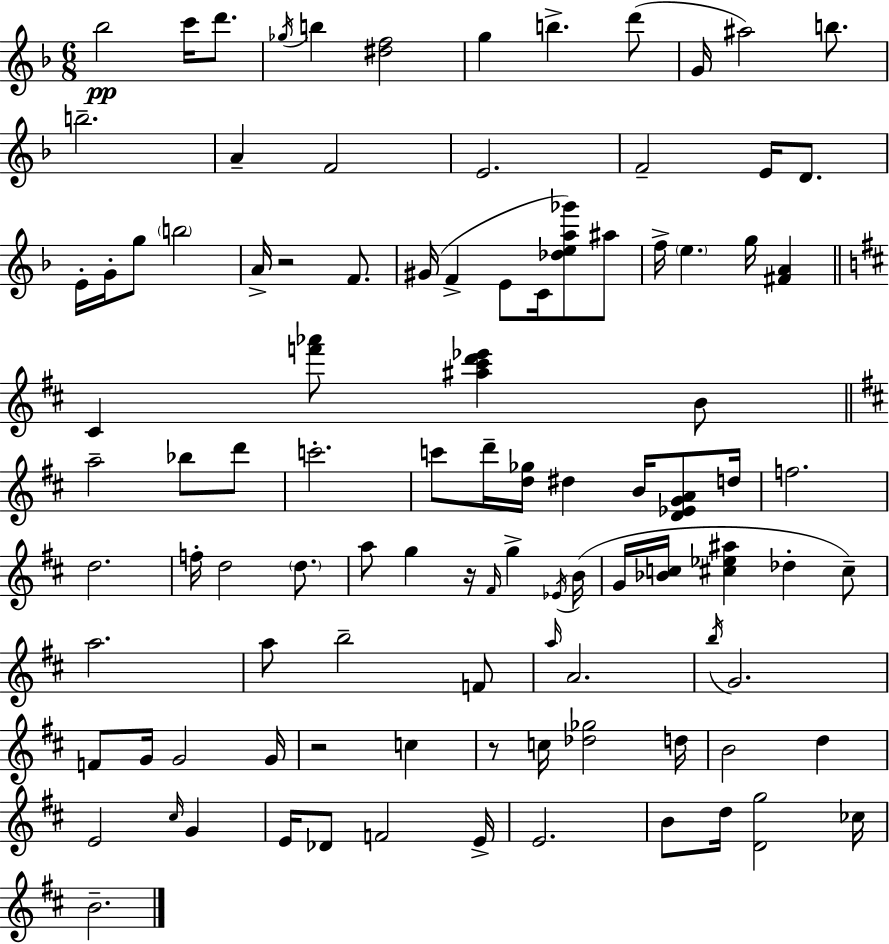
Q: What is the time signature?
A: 6/8